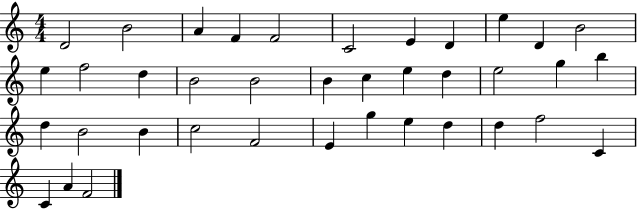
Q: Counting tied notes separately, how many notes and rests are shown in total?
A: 38